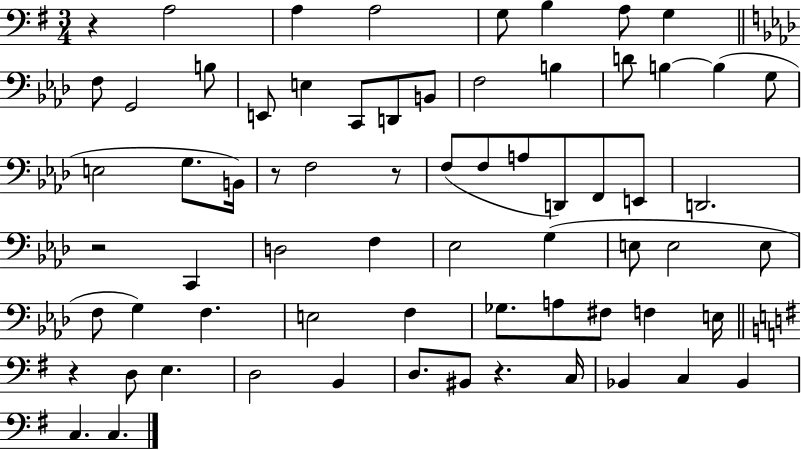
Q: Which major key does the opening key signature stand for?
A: G major